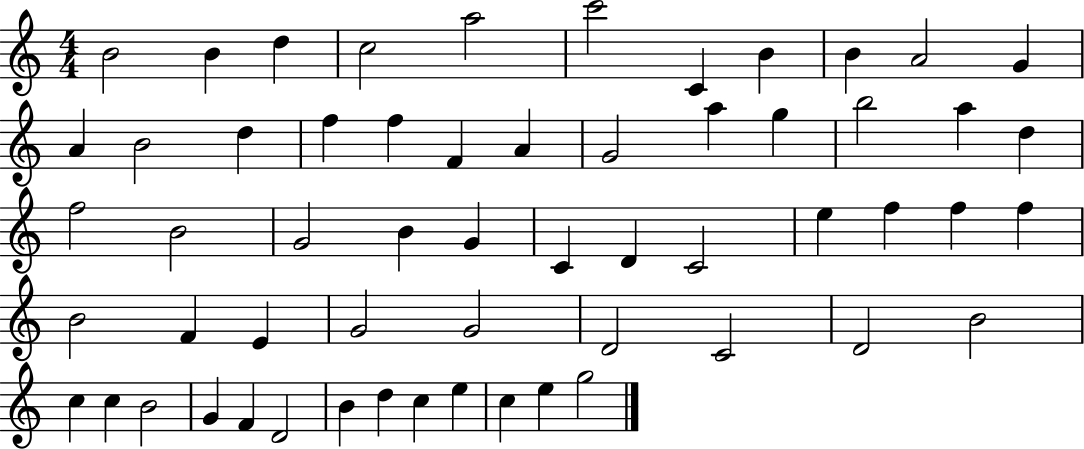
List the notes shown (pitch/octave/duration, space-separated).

B4/h B4/q D5/q C5/h A5/h C6/h C4/q B4/q B4/q A4/h G4/q A4/q B4/h D5/q F5/q F5/q F4/q A4/q G4/h A5/q G5/q B5/h A5/q D5/q F5/h B4/h G4/h B4/q G4/q C4/q D4/q C4/h E5/q F5/q F5/q F5/q B4/h F4/q E4/q G4/h G4/h D4/h C4/h D4/h B4/h C5/q C5/q B4/h G4/q F4/q D4/h B4/q D5/q C5/q E5/q C5/q E5/q G5/h